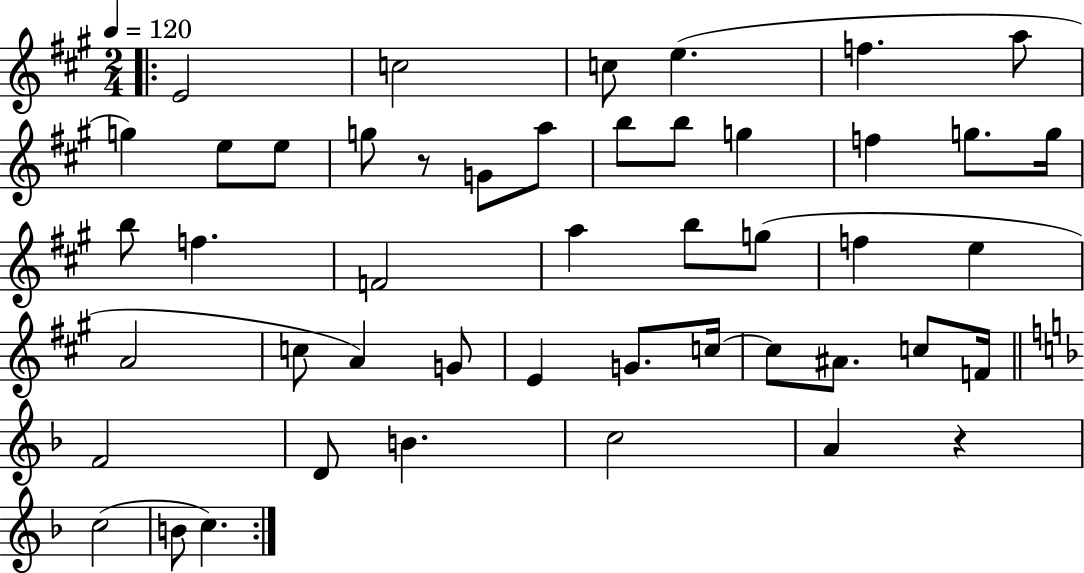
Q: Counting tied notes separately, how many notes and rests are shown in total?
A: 47